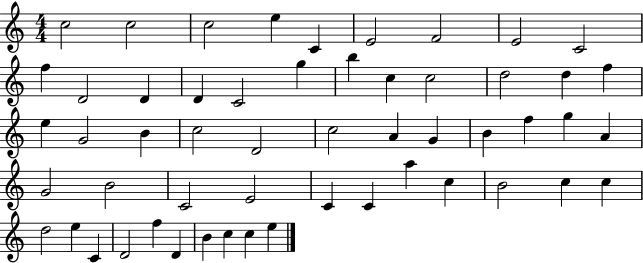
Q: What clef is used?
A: treble